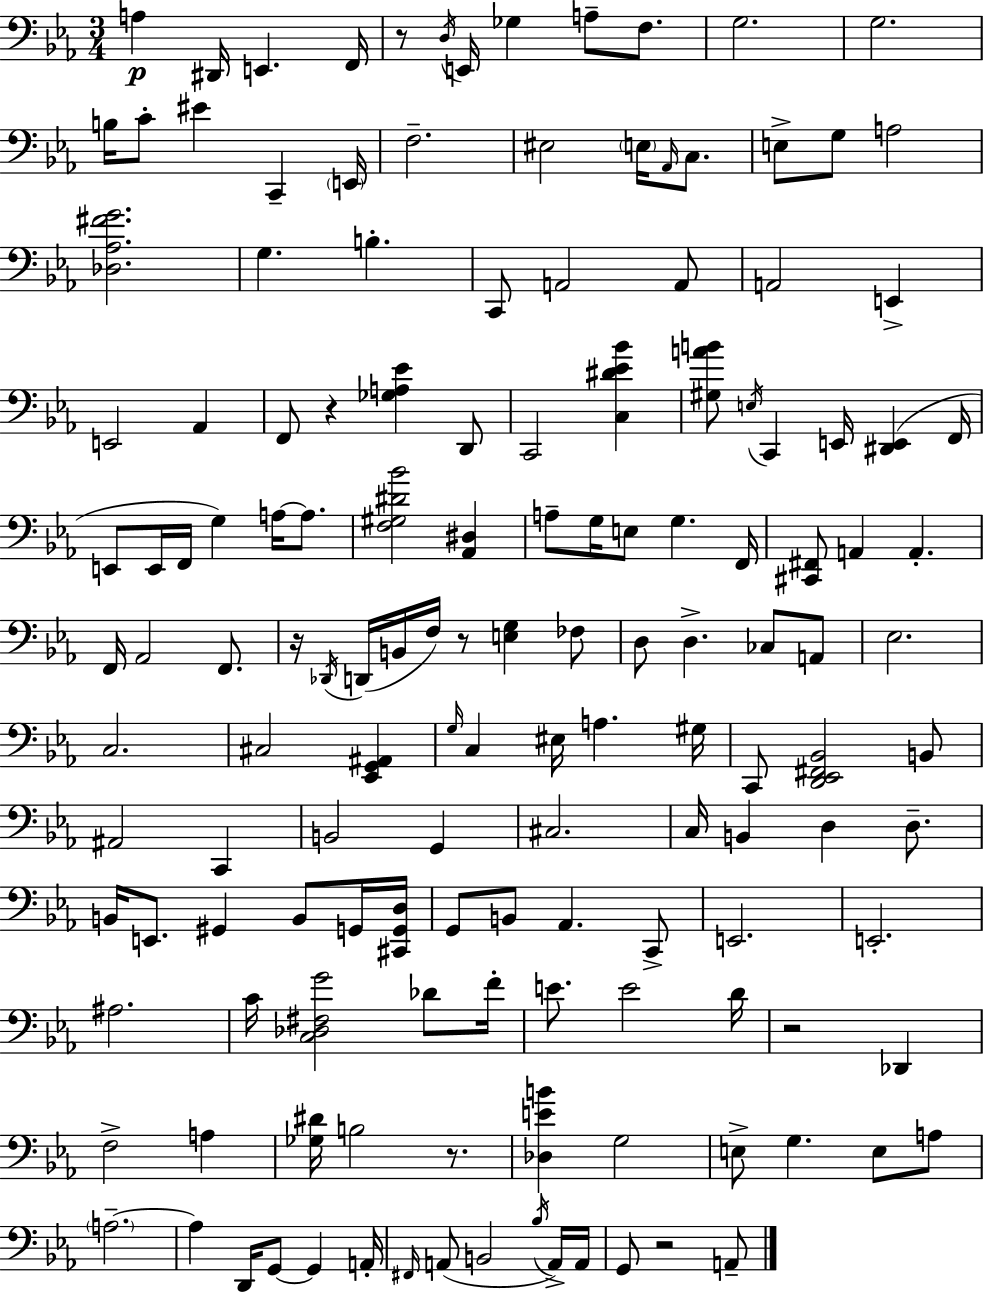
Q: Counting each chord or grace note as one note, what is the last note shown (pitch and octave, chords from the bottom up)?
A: A2